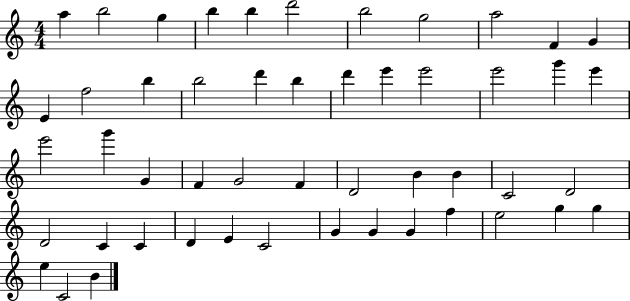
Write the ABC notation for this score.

X:1
T:
M:4/4
L:1/8
K:C
a2 b4 g2 | b2 b2 d'4 | b4 g4 | a4 F2 G2 |
E2 f4 b2 | b4 d'2 b2 | d'2 e'2 e'4 | e'4 g'2 e'2 |
e'4 g'2 G2 | F2 G4 F2 | D4 B2 B2 | C4 D4 |
D4 C2 C2 | D2 E2 C4 | G2 G2 G2 f2 | e4 g2 g2 |
e2 C4 B2 |]